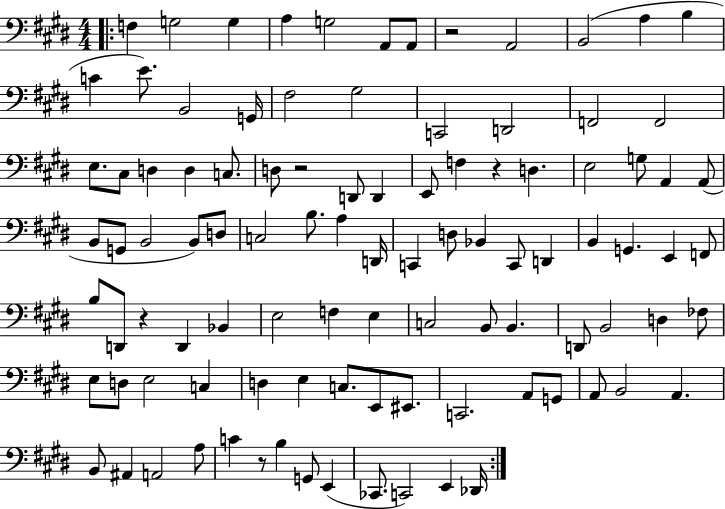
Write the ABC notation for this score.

X:1
T:
M:4/4
L:1/8
K:E clef=bass
|: =F,2 =G,4 =G,2 | A,2 =G,4 A,, A,, | z4 A,,4 | (B,,4 A,2 B,2 |
=C2 E3/2) B,,4 =G,,/2 | F,4 G,4 | =C,,4 =D,,4 | =F,,4 =F,,4 |
E,3/2 C, =D,2 =D,2 =C,3/2 | =D, z4 =D,, =D,,2 | E,, =F,2 z2 =D,3 | E,4 =G, A,,2 (A,, |
B,, =G,, B,,4 B,,) =D, | =C,4 B,3/2 A,2 =D,,/2 | =C,,2 =D, _B,,2 =C,, =D,,2 | B,,2 =G,,3 E,,2 =F,, |
B, =D,, z2 =D,,2 _B,,2 | E,4 =F,2 E,2 | =C,4 B,, B,,3 | =D,, B,,4 =D,2 _F, |
E, =D, E,4 =C,2 | =D,2 E,2 =C,3/2 E,, ^E,,3/2 | =C,,6 A,, =G,, | A,, B,,4 A,,3 |
B,, ^A,,2 =A,,4 =A, | =C2 z B,2 =G,, (E,,2 | _C,,3/2 =C,,4) E,,2 _D,,/2 :|